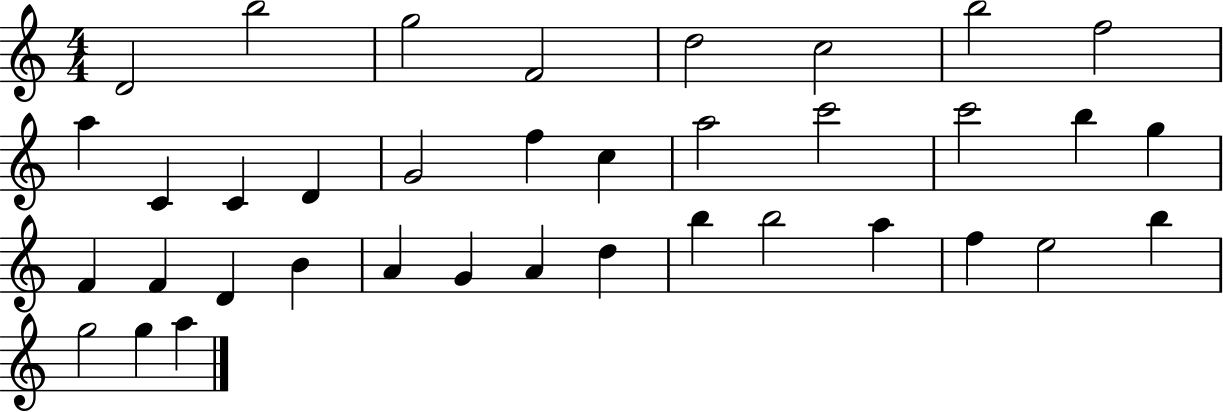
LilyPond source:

{
  \clef treble
  \numericTimeSignature
  \time 4/4
  \key c \major
  d'2 b''2 | g''2 f'2 | d''2 c''2 | b''2 f''2 | \break a''4 c'4 c'4 d'4 | g'2 f''4 c''4 | a''2 c'''2 | c'''2 b''4 g''4 | \break f'4 f'4 d'4 b'4 | a'4 g'4 a'4 d''4 | b''4 b''2 a''4 | f''4 e''2 b''4 | \break g''2 g''4 a''4 | \bar "|."
}